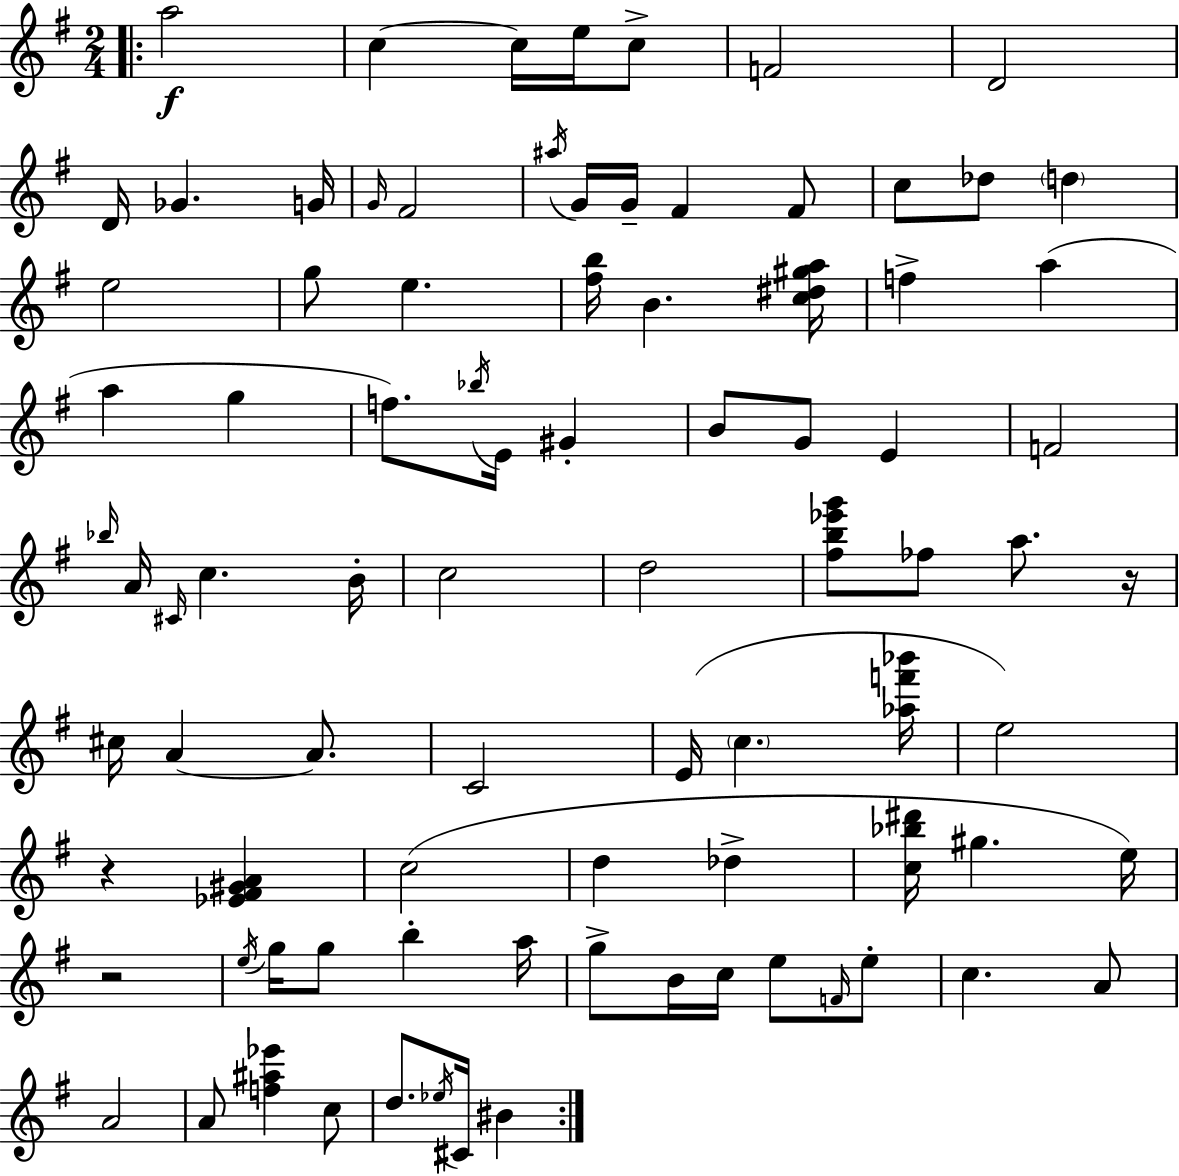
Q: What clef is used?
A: treble